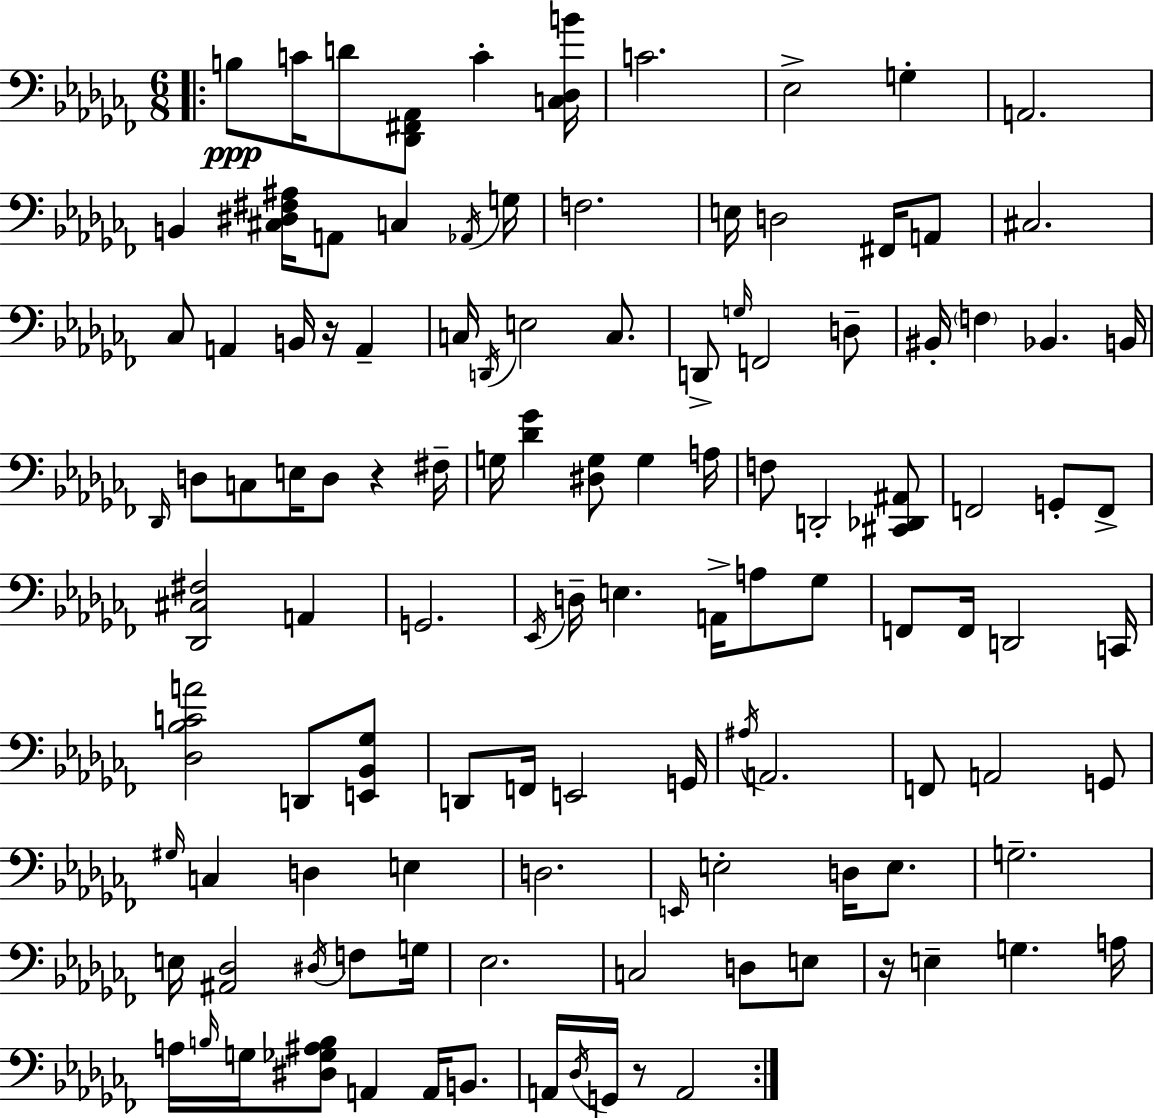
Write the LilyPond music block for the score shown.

{
  \clef bass
  \numericTimeSignature
  \time 6/8
  \key aes \minor
  \repeat volta 2 { \bar ".|:" b8\ppp c'16 d'8 <des, fis, aes,>8 c'4-. <c des b'>16 | c'2. | ees2-> g4-. | a,2. | \break b,4 <cis dis fis ais>16 a,8 c4 \acciaccatura { aes,16 } g16 | f2. | e16 d2 fis,16 a,8 | cis2. | \break ces8 a,4 b,16 r16 a,4-- | c16 \acciaccatura { d,16 } e2 c8. | d,8-> \grace { g16 } f,2 d8-- | bis,16-. \parenthesize f4 bes,4. b,16 | \break \grace { des,16 } d8 c8 e16 d8 r4 fis16-- | g16 <des' ges'>4 <dis g>8 g4 a16 | f8 d,2-. <cis, des, ais,>8 | f,2 g,8-. f,8-> | \break <des, cis fis>2 a,4 | g,2. | \acciaccatura { ees,16 } d16-- e4. a,16-> a8 ges8 | f,8 f,16 d,2 c,16 | \break <des bes c' a'>2 d,8 <e, bes, ges>8 | d,8 f,16 e,2 g,16 | \acciaccatura { ais16 } a,2. | f,8 a,2 g,8 | \break \grace { gis16 } c4 d4 e4 | d2. | \grace { e,16 } e2-. d16 e8. | g2.-- | \break e16 <ais, des>2 \acciaccatura { dis16 } f8 g16 | ees2. | c2 d8 e8 | r16 e4-- g4. a16 | \break a16 \grace { b16 } g16 <dis ges ais b>8 a,4 a,16 b,8. | a,16 \acciaccatura { des16 } g,16 r8 a,2 | }
}